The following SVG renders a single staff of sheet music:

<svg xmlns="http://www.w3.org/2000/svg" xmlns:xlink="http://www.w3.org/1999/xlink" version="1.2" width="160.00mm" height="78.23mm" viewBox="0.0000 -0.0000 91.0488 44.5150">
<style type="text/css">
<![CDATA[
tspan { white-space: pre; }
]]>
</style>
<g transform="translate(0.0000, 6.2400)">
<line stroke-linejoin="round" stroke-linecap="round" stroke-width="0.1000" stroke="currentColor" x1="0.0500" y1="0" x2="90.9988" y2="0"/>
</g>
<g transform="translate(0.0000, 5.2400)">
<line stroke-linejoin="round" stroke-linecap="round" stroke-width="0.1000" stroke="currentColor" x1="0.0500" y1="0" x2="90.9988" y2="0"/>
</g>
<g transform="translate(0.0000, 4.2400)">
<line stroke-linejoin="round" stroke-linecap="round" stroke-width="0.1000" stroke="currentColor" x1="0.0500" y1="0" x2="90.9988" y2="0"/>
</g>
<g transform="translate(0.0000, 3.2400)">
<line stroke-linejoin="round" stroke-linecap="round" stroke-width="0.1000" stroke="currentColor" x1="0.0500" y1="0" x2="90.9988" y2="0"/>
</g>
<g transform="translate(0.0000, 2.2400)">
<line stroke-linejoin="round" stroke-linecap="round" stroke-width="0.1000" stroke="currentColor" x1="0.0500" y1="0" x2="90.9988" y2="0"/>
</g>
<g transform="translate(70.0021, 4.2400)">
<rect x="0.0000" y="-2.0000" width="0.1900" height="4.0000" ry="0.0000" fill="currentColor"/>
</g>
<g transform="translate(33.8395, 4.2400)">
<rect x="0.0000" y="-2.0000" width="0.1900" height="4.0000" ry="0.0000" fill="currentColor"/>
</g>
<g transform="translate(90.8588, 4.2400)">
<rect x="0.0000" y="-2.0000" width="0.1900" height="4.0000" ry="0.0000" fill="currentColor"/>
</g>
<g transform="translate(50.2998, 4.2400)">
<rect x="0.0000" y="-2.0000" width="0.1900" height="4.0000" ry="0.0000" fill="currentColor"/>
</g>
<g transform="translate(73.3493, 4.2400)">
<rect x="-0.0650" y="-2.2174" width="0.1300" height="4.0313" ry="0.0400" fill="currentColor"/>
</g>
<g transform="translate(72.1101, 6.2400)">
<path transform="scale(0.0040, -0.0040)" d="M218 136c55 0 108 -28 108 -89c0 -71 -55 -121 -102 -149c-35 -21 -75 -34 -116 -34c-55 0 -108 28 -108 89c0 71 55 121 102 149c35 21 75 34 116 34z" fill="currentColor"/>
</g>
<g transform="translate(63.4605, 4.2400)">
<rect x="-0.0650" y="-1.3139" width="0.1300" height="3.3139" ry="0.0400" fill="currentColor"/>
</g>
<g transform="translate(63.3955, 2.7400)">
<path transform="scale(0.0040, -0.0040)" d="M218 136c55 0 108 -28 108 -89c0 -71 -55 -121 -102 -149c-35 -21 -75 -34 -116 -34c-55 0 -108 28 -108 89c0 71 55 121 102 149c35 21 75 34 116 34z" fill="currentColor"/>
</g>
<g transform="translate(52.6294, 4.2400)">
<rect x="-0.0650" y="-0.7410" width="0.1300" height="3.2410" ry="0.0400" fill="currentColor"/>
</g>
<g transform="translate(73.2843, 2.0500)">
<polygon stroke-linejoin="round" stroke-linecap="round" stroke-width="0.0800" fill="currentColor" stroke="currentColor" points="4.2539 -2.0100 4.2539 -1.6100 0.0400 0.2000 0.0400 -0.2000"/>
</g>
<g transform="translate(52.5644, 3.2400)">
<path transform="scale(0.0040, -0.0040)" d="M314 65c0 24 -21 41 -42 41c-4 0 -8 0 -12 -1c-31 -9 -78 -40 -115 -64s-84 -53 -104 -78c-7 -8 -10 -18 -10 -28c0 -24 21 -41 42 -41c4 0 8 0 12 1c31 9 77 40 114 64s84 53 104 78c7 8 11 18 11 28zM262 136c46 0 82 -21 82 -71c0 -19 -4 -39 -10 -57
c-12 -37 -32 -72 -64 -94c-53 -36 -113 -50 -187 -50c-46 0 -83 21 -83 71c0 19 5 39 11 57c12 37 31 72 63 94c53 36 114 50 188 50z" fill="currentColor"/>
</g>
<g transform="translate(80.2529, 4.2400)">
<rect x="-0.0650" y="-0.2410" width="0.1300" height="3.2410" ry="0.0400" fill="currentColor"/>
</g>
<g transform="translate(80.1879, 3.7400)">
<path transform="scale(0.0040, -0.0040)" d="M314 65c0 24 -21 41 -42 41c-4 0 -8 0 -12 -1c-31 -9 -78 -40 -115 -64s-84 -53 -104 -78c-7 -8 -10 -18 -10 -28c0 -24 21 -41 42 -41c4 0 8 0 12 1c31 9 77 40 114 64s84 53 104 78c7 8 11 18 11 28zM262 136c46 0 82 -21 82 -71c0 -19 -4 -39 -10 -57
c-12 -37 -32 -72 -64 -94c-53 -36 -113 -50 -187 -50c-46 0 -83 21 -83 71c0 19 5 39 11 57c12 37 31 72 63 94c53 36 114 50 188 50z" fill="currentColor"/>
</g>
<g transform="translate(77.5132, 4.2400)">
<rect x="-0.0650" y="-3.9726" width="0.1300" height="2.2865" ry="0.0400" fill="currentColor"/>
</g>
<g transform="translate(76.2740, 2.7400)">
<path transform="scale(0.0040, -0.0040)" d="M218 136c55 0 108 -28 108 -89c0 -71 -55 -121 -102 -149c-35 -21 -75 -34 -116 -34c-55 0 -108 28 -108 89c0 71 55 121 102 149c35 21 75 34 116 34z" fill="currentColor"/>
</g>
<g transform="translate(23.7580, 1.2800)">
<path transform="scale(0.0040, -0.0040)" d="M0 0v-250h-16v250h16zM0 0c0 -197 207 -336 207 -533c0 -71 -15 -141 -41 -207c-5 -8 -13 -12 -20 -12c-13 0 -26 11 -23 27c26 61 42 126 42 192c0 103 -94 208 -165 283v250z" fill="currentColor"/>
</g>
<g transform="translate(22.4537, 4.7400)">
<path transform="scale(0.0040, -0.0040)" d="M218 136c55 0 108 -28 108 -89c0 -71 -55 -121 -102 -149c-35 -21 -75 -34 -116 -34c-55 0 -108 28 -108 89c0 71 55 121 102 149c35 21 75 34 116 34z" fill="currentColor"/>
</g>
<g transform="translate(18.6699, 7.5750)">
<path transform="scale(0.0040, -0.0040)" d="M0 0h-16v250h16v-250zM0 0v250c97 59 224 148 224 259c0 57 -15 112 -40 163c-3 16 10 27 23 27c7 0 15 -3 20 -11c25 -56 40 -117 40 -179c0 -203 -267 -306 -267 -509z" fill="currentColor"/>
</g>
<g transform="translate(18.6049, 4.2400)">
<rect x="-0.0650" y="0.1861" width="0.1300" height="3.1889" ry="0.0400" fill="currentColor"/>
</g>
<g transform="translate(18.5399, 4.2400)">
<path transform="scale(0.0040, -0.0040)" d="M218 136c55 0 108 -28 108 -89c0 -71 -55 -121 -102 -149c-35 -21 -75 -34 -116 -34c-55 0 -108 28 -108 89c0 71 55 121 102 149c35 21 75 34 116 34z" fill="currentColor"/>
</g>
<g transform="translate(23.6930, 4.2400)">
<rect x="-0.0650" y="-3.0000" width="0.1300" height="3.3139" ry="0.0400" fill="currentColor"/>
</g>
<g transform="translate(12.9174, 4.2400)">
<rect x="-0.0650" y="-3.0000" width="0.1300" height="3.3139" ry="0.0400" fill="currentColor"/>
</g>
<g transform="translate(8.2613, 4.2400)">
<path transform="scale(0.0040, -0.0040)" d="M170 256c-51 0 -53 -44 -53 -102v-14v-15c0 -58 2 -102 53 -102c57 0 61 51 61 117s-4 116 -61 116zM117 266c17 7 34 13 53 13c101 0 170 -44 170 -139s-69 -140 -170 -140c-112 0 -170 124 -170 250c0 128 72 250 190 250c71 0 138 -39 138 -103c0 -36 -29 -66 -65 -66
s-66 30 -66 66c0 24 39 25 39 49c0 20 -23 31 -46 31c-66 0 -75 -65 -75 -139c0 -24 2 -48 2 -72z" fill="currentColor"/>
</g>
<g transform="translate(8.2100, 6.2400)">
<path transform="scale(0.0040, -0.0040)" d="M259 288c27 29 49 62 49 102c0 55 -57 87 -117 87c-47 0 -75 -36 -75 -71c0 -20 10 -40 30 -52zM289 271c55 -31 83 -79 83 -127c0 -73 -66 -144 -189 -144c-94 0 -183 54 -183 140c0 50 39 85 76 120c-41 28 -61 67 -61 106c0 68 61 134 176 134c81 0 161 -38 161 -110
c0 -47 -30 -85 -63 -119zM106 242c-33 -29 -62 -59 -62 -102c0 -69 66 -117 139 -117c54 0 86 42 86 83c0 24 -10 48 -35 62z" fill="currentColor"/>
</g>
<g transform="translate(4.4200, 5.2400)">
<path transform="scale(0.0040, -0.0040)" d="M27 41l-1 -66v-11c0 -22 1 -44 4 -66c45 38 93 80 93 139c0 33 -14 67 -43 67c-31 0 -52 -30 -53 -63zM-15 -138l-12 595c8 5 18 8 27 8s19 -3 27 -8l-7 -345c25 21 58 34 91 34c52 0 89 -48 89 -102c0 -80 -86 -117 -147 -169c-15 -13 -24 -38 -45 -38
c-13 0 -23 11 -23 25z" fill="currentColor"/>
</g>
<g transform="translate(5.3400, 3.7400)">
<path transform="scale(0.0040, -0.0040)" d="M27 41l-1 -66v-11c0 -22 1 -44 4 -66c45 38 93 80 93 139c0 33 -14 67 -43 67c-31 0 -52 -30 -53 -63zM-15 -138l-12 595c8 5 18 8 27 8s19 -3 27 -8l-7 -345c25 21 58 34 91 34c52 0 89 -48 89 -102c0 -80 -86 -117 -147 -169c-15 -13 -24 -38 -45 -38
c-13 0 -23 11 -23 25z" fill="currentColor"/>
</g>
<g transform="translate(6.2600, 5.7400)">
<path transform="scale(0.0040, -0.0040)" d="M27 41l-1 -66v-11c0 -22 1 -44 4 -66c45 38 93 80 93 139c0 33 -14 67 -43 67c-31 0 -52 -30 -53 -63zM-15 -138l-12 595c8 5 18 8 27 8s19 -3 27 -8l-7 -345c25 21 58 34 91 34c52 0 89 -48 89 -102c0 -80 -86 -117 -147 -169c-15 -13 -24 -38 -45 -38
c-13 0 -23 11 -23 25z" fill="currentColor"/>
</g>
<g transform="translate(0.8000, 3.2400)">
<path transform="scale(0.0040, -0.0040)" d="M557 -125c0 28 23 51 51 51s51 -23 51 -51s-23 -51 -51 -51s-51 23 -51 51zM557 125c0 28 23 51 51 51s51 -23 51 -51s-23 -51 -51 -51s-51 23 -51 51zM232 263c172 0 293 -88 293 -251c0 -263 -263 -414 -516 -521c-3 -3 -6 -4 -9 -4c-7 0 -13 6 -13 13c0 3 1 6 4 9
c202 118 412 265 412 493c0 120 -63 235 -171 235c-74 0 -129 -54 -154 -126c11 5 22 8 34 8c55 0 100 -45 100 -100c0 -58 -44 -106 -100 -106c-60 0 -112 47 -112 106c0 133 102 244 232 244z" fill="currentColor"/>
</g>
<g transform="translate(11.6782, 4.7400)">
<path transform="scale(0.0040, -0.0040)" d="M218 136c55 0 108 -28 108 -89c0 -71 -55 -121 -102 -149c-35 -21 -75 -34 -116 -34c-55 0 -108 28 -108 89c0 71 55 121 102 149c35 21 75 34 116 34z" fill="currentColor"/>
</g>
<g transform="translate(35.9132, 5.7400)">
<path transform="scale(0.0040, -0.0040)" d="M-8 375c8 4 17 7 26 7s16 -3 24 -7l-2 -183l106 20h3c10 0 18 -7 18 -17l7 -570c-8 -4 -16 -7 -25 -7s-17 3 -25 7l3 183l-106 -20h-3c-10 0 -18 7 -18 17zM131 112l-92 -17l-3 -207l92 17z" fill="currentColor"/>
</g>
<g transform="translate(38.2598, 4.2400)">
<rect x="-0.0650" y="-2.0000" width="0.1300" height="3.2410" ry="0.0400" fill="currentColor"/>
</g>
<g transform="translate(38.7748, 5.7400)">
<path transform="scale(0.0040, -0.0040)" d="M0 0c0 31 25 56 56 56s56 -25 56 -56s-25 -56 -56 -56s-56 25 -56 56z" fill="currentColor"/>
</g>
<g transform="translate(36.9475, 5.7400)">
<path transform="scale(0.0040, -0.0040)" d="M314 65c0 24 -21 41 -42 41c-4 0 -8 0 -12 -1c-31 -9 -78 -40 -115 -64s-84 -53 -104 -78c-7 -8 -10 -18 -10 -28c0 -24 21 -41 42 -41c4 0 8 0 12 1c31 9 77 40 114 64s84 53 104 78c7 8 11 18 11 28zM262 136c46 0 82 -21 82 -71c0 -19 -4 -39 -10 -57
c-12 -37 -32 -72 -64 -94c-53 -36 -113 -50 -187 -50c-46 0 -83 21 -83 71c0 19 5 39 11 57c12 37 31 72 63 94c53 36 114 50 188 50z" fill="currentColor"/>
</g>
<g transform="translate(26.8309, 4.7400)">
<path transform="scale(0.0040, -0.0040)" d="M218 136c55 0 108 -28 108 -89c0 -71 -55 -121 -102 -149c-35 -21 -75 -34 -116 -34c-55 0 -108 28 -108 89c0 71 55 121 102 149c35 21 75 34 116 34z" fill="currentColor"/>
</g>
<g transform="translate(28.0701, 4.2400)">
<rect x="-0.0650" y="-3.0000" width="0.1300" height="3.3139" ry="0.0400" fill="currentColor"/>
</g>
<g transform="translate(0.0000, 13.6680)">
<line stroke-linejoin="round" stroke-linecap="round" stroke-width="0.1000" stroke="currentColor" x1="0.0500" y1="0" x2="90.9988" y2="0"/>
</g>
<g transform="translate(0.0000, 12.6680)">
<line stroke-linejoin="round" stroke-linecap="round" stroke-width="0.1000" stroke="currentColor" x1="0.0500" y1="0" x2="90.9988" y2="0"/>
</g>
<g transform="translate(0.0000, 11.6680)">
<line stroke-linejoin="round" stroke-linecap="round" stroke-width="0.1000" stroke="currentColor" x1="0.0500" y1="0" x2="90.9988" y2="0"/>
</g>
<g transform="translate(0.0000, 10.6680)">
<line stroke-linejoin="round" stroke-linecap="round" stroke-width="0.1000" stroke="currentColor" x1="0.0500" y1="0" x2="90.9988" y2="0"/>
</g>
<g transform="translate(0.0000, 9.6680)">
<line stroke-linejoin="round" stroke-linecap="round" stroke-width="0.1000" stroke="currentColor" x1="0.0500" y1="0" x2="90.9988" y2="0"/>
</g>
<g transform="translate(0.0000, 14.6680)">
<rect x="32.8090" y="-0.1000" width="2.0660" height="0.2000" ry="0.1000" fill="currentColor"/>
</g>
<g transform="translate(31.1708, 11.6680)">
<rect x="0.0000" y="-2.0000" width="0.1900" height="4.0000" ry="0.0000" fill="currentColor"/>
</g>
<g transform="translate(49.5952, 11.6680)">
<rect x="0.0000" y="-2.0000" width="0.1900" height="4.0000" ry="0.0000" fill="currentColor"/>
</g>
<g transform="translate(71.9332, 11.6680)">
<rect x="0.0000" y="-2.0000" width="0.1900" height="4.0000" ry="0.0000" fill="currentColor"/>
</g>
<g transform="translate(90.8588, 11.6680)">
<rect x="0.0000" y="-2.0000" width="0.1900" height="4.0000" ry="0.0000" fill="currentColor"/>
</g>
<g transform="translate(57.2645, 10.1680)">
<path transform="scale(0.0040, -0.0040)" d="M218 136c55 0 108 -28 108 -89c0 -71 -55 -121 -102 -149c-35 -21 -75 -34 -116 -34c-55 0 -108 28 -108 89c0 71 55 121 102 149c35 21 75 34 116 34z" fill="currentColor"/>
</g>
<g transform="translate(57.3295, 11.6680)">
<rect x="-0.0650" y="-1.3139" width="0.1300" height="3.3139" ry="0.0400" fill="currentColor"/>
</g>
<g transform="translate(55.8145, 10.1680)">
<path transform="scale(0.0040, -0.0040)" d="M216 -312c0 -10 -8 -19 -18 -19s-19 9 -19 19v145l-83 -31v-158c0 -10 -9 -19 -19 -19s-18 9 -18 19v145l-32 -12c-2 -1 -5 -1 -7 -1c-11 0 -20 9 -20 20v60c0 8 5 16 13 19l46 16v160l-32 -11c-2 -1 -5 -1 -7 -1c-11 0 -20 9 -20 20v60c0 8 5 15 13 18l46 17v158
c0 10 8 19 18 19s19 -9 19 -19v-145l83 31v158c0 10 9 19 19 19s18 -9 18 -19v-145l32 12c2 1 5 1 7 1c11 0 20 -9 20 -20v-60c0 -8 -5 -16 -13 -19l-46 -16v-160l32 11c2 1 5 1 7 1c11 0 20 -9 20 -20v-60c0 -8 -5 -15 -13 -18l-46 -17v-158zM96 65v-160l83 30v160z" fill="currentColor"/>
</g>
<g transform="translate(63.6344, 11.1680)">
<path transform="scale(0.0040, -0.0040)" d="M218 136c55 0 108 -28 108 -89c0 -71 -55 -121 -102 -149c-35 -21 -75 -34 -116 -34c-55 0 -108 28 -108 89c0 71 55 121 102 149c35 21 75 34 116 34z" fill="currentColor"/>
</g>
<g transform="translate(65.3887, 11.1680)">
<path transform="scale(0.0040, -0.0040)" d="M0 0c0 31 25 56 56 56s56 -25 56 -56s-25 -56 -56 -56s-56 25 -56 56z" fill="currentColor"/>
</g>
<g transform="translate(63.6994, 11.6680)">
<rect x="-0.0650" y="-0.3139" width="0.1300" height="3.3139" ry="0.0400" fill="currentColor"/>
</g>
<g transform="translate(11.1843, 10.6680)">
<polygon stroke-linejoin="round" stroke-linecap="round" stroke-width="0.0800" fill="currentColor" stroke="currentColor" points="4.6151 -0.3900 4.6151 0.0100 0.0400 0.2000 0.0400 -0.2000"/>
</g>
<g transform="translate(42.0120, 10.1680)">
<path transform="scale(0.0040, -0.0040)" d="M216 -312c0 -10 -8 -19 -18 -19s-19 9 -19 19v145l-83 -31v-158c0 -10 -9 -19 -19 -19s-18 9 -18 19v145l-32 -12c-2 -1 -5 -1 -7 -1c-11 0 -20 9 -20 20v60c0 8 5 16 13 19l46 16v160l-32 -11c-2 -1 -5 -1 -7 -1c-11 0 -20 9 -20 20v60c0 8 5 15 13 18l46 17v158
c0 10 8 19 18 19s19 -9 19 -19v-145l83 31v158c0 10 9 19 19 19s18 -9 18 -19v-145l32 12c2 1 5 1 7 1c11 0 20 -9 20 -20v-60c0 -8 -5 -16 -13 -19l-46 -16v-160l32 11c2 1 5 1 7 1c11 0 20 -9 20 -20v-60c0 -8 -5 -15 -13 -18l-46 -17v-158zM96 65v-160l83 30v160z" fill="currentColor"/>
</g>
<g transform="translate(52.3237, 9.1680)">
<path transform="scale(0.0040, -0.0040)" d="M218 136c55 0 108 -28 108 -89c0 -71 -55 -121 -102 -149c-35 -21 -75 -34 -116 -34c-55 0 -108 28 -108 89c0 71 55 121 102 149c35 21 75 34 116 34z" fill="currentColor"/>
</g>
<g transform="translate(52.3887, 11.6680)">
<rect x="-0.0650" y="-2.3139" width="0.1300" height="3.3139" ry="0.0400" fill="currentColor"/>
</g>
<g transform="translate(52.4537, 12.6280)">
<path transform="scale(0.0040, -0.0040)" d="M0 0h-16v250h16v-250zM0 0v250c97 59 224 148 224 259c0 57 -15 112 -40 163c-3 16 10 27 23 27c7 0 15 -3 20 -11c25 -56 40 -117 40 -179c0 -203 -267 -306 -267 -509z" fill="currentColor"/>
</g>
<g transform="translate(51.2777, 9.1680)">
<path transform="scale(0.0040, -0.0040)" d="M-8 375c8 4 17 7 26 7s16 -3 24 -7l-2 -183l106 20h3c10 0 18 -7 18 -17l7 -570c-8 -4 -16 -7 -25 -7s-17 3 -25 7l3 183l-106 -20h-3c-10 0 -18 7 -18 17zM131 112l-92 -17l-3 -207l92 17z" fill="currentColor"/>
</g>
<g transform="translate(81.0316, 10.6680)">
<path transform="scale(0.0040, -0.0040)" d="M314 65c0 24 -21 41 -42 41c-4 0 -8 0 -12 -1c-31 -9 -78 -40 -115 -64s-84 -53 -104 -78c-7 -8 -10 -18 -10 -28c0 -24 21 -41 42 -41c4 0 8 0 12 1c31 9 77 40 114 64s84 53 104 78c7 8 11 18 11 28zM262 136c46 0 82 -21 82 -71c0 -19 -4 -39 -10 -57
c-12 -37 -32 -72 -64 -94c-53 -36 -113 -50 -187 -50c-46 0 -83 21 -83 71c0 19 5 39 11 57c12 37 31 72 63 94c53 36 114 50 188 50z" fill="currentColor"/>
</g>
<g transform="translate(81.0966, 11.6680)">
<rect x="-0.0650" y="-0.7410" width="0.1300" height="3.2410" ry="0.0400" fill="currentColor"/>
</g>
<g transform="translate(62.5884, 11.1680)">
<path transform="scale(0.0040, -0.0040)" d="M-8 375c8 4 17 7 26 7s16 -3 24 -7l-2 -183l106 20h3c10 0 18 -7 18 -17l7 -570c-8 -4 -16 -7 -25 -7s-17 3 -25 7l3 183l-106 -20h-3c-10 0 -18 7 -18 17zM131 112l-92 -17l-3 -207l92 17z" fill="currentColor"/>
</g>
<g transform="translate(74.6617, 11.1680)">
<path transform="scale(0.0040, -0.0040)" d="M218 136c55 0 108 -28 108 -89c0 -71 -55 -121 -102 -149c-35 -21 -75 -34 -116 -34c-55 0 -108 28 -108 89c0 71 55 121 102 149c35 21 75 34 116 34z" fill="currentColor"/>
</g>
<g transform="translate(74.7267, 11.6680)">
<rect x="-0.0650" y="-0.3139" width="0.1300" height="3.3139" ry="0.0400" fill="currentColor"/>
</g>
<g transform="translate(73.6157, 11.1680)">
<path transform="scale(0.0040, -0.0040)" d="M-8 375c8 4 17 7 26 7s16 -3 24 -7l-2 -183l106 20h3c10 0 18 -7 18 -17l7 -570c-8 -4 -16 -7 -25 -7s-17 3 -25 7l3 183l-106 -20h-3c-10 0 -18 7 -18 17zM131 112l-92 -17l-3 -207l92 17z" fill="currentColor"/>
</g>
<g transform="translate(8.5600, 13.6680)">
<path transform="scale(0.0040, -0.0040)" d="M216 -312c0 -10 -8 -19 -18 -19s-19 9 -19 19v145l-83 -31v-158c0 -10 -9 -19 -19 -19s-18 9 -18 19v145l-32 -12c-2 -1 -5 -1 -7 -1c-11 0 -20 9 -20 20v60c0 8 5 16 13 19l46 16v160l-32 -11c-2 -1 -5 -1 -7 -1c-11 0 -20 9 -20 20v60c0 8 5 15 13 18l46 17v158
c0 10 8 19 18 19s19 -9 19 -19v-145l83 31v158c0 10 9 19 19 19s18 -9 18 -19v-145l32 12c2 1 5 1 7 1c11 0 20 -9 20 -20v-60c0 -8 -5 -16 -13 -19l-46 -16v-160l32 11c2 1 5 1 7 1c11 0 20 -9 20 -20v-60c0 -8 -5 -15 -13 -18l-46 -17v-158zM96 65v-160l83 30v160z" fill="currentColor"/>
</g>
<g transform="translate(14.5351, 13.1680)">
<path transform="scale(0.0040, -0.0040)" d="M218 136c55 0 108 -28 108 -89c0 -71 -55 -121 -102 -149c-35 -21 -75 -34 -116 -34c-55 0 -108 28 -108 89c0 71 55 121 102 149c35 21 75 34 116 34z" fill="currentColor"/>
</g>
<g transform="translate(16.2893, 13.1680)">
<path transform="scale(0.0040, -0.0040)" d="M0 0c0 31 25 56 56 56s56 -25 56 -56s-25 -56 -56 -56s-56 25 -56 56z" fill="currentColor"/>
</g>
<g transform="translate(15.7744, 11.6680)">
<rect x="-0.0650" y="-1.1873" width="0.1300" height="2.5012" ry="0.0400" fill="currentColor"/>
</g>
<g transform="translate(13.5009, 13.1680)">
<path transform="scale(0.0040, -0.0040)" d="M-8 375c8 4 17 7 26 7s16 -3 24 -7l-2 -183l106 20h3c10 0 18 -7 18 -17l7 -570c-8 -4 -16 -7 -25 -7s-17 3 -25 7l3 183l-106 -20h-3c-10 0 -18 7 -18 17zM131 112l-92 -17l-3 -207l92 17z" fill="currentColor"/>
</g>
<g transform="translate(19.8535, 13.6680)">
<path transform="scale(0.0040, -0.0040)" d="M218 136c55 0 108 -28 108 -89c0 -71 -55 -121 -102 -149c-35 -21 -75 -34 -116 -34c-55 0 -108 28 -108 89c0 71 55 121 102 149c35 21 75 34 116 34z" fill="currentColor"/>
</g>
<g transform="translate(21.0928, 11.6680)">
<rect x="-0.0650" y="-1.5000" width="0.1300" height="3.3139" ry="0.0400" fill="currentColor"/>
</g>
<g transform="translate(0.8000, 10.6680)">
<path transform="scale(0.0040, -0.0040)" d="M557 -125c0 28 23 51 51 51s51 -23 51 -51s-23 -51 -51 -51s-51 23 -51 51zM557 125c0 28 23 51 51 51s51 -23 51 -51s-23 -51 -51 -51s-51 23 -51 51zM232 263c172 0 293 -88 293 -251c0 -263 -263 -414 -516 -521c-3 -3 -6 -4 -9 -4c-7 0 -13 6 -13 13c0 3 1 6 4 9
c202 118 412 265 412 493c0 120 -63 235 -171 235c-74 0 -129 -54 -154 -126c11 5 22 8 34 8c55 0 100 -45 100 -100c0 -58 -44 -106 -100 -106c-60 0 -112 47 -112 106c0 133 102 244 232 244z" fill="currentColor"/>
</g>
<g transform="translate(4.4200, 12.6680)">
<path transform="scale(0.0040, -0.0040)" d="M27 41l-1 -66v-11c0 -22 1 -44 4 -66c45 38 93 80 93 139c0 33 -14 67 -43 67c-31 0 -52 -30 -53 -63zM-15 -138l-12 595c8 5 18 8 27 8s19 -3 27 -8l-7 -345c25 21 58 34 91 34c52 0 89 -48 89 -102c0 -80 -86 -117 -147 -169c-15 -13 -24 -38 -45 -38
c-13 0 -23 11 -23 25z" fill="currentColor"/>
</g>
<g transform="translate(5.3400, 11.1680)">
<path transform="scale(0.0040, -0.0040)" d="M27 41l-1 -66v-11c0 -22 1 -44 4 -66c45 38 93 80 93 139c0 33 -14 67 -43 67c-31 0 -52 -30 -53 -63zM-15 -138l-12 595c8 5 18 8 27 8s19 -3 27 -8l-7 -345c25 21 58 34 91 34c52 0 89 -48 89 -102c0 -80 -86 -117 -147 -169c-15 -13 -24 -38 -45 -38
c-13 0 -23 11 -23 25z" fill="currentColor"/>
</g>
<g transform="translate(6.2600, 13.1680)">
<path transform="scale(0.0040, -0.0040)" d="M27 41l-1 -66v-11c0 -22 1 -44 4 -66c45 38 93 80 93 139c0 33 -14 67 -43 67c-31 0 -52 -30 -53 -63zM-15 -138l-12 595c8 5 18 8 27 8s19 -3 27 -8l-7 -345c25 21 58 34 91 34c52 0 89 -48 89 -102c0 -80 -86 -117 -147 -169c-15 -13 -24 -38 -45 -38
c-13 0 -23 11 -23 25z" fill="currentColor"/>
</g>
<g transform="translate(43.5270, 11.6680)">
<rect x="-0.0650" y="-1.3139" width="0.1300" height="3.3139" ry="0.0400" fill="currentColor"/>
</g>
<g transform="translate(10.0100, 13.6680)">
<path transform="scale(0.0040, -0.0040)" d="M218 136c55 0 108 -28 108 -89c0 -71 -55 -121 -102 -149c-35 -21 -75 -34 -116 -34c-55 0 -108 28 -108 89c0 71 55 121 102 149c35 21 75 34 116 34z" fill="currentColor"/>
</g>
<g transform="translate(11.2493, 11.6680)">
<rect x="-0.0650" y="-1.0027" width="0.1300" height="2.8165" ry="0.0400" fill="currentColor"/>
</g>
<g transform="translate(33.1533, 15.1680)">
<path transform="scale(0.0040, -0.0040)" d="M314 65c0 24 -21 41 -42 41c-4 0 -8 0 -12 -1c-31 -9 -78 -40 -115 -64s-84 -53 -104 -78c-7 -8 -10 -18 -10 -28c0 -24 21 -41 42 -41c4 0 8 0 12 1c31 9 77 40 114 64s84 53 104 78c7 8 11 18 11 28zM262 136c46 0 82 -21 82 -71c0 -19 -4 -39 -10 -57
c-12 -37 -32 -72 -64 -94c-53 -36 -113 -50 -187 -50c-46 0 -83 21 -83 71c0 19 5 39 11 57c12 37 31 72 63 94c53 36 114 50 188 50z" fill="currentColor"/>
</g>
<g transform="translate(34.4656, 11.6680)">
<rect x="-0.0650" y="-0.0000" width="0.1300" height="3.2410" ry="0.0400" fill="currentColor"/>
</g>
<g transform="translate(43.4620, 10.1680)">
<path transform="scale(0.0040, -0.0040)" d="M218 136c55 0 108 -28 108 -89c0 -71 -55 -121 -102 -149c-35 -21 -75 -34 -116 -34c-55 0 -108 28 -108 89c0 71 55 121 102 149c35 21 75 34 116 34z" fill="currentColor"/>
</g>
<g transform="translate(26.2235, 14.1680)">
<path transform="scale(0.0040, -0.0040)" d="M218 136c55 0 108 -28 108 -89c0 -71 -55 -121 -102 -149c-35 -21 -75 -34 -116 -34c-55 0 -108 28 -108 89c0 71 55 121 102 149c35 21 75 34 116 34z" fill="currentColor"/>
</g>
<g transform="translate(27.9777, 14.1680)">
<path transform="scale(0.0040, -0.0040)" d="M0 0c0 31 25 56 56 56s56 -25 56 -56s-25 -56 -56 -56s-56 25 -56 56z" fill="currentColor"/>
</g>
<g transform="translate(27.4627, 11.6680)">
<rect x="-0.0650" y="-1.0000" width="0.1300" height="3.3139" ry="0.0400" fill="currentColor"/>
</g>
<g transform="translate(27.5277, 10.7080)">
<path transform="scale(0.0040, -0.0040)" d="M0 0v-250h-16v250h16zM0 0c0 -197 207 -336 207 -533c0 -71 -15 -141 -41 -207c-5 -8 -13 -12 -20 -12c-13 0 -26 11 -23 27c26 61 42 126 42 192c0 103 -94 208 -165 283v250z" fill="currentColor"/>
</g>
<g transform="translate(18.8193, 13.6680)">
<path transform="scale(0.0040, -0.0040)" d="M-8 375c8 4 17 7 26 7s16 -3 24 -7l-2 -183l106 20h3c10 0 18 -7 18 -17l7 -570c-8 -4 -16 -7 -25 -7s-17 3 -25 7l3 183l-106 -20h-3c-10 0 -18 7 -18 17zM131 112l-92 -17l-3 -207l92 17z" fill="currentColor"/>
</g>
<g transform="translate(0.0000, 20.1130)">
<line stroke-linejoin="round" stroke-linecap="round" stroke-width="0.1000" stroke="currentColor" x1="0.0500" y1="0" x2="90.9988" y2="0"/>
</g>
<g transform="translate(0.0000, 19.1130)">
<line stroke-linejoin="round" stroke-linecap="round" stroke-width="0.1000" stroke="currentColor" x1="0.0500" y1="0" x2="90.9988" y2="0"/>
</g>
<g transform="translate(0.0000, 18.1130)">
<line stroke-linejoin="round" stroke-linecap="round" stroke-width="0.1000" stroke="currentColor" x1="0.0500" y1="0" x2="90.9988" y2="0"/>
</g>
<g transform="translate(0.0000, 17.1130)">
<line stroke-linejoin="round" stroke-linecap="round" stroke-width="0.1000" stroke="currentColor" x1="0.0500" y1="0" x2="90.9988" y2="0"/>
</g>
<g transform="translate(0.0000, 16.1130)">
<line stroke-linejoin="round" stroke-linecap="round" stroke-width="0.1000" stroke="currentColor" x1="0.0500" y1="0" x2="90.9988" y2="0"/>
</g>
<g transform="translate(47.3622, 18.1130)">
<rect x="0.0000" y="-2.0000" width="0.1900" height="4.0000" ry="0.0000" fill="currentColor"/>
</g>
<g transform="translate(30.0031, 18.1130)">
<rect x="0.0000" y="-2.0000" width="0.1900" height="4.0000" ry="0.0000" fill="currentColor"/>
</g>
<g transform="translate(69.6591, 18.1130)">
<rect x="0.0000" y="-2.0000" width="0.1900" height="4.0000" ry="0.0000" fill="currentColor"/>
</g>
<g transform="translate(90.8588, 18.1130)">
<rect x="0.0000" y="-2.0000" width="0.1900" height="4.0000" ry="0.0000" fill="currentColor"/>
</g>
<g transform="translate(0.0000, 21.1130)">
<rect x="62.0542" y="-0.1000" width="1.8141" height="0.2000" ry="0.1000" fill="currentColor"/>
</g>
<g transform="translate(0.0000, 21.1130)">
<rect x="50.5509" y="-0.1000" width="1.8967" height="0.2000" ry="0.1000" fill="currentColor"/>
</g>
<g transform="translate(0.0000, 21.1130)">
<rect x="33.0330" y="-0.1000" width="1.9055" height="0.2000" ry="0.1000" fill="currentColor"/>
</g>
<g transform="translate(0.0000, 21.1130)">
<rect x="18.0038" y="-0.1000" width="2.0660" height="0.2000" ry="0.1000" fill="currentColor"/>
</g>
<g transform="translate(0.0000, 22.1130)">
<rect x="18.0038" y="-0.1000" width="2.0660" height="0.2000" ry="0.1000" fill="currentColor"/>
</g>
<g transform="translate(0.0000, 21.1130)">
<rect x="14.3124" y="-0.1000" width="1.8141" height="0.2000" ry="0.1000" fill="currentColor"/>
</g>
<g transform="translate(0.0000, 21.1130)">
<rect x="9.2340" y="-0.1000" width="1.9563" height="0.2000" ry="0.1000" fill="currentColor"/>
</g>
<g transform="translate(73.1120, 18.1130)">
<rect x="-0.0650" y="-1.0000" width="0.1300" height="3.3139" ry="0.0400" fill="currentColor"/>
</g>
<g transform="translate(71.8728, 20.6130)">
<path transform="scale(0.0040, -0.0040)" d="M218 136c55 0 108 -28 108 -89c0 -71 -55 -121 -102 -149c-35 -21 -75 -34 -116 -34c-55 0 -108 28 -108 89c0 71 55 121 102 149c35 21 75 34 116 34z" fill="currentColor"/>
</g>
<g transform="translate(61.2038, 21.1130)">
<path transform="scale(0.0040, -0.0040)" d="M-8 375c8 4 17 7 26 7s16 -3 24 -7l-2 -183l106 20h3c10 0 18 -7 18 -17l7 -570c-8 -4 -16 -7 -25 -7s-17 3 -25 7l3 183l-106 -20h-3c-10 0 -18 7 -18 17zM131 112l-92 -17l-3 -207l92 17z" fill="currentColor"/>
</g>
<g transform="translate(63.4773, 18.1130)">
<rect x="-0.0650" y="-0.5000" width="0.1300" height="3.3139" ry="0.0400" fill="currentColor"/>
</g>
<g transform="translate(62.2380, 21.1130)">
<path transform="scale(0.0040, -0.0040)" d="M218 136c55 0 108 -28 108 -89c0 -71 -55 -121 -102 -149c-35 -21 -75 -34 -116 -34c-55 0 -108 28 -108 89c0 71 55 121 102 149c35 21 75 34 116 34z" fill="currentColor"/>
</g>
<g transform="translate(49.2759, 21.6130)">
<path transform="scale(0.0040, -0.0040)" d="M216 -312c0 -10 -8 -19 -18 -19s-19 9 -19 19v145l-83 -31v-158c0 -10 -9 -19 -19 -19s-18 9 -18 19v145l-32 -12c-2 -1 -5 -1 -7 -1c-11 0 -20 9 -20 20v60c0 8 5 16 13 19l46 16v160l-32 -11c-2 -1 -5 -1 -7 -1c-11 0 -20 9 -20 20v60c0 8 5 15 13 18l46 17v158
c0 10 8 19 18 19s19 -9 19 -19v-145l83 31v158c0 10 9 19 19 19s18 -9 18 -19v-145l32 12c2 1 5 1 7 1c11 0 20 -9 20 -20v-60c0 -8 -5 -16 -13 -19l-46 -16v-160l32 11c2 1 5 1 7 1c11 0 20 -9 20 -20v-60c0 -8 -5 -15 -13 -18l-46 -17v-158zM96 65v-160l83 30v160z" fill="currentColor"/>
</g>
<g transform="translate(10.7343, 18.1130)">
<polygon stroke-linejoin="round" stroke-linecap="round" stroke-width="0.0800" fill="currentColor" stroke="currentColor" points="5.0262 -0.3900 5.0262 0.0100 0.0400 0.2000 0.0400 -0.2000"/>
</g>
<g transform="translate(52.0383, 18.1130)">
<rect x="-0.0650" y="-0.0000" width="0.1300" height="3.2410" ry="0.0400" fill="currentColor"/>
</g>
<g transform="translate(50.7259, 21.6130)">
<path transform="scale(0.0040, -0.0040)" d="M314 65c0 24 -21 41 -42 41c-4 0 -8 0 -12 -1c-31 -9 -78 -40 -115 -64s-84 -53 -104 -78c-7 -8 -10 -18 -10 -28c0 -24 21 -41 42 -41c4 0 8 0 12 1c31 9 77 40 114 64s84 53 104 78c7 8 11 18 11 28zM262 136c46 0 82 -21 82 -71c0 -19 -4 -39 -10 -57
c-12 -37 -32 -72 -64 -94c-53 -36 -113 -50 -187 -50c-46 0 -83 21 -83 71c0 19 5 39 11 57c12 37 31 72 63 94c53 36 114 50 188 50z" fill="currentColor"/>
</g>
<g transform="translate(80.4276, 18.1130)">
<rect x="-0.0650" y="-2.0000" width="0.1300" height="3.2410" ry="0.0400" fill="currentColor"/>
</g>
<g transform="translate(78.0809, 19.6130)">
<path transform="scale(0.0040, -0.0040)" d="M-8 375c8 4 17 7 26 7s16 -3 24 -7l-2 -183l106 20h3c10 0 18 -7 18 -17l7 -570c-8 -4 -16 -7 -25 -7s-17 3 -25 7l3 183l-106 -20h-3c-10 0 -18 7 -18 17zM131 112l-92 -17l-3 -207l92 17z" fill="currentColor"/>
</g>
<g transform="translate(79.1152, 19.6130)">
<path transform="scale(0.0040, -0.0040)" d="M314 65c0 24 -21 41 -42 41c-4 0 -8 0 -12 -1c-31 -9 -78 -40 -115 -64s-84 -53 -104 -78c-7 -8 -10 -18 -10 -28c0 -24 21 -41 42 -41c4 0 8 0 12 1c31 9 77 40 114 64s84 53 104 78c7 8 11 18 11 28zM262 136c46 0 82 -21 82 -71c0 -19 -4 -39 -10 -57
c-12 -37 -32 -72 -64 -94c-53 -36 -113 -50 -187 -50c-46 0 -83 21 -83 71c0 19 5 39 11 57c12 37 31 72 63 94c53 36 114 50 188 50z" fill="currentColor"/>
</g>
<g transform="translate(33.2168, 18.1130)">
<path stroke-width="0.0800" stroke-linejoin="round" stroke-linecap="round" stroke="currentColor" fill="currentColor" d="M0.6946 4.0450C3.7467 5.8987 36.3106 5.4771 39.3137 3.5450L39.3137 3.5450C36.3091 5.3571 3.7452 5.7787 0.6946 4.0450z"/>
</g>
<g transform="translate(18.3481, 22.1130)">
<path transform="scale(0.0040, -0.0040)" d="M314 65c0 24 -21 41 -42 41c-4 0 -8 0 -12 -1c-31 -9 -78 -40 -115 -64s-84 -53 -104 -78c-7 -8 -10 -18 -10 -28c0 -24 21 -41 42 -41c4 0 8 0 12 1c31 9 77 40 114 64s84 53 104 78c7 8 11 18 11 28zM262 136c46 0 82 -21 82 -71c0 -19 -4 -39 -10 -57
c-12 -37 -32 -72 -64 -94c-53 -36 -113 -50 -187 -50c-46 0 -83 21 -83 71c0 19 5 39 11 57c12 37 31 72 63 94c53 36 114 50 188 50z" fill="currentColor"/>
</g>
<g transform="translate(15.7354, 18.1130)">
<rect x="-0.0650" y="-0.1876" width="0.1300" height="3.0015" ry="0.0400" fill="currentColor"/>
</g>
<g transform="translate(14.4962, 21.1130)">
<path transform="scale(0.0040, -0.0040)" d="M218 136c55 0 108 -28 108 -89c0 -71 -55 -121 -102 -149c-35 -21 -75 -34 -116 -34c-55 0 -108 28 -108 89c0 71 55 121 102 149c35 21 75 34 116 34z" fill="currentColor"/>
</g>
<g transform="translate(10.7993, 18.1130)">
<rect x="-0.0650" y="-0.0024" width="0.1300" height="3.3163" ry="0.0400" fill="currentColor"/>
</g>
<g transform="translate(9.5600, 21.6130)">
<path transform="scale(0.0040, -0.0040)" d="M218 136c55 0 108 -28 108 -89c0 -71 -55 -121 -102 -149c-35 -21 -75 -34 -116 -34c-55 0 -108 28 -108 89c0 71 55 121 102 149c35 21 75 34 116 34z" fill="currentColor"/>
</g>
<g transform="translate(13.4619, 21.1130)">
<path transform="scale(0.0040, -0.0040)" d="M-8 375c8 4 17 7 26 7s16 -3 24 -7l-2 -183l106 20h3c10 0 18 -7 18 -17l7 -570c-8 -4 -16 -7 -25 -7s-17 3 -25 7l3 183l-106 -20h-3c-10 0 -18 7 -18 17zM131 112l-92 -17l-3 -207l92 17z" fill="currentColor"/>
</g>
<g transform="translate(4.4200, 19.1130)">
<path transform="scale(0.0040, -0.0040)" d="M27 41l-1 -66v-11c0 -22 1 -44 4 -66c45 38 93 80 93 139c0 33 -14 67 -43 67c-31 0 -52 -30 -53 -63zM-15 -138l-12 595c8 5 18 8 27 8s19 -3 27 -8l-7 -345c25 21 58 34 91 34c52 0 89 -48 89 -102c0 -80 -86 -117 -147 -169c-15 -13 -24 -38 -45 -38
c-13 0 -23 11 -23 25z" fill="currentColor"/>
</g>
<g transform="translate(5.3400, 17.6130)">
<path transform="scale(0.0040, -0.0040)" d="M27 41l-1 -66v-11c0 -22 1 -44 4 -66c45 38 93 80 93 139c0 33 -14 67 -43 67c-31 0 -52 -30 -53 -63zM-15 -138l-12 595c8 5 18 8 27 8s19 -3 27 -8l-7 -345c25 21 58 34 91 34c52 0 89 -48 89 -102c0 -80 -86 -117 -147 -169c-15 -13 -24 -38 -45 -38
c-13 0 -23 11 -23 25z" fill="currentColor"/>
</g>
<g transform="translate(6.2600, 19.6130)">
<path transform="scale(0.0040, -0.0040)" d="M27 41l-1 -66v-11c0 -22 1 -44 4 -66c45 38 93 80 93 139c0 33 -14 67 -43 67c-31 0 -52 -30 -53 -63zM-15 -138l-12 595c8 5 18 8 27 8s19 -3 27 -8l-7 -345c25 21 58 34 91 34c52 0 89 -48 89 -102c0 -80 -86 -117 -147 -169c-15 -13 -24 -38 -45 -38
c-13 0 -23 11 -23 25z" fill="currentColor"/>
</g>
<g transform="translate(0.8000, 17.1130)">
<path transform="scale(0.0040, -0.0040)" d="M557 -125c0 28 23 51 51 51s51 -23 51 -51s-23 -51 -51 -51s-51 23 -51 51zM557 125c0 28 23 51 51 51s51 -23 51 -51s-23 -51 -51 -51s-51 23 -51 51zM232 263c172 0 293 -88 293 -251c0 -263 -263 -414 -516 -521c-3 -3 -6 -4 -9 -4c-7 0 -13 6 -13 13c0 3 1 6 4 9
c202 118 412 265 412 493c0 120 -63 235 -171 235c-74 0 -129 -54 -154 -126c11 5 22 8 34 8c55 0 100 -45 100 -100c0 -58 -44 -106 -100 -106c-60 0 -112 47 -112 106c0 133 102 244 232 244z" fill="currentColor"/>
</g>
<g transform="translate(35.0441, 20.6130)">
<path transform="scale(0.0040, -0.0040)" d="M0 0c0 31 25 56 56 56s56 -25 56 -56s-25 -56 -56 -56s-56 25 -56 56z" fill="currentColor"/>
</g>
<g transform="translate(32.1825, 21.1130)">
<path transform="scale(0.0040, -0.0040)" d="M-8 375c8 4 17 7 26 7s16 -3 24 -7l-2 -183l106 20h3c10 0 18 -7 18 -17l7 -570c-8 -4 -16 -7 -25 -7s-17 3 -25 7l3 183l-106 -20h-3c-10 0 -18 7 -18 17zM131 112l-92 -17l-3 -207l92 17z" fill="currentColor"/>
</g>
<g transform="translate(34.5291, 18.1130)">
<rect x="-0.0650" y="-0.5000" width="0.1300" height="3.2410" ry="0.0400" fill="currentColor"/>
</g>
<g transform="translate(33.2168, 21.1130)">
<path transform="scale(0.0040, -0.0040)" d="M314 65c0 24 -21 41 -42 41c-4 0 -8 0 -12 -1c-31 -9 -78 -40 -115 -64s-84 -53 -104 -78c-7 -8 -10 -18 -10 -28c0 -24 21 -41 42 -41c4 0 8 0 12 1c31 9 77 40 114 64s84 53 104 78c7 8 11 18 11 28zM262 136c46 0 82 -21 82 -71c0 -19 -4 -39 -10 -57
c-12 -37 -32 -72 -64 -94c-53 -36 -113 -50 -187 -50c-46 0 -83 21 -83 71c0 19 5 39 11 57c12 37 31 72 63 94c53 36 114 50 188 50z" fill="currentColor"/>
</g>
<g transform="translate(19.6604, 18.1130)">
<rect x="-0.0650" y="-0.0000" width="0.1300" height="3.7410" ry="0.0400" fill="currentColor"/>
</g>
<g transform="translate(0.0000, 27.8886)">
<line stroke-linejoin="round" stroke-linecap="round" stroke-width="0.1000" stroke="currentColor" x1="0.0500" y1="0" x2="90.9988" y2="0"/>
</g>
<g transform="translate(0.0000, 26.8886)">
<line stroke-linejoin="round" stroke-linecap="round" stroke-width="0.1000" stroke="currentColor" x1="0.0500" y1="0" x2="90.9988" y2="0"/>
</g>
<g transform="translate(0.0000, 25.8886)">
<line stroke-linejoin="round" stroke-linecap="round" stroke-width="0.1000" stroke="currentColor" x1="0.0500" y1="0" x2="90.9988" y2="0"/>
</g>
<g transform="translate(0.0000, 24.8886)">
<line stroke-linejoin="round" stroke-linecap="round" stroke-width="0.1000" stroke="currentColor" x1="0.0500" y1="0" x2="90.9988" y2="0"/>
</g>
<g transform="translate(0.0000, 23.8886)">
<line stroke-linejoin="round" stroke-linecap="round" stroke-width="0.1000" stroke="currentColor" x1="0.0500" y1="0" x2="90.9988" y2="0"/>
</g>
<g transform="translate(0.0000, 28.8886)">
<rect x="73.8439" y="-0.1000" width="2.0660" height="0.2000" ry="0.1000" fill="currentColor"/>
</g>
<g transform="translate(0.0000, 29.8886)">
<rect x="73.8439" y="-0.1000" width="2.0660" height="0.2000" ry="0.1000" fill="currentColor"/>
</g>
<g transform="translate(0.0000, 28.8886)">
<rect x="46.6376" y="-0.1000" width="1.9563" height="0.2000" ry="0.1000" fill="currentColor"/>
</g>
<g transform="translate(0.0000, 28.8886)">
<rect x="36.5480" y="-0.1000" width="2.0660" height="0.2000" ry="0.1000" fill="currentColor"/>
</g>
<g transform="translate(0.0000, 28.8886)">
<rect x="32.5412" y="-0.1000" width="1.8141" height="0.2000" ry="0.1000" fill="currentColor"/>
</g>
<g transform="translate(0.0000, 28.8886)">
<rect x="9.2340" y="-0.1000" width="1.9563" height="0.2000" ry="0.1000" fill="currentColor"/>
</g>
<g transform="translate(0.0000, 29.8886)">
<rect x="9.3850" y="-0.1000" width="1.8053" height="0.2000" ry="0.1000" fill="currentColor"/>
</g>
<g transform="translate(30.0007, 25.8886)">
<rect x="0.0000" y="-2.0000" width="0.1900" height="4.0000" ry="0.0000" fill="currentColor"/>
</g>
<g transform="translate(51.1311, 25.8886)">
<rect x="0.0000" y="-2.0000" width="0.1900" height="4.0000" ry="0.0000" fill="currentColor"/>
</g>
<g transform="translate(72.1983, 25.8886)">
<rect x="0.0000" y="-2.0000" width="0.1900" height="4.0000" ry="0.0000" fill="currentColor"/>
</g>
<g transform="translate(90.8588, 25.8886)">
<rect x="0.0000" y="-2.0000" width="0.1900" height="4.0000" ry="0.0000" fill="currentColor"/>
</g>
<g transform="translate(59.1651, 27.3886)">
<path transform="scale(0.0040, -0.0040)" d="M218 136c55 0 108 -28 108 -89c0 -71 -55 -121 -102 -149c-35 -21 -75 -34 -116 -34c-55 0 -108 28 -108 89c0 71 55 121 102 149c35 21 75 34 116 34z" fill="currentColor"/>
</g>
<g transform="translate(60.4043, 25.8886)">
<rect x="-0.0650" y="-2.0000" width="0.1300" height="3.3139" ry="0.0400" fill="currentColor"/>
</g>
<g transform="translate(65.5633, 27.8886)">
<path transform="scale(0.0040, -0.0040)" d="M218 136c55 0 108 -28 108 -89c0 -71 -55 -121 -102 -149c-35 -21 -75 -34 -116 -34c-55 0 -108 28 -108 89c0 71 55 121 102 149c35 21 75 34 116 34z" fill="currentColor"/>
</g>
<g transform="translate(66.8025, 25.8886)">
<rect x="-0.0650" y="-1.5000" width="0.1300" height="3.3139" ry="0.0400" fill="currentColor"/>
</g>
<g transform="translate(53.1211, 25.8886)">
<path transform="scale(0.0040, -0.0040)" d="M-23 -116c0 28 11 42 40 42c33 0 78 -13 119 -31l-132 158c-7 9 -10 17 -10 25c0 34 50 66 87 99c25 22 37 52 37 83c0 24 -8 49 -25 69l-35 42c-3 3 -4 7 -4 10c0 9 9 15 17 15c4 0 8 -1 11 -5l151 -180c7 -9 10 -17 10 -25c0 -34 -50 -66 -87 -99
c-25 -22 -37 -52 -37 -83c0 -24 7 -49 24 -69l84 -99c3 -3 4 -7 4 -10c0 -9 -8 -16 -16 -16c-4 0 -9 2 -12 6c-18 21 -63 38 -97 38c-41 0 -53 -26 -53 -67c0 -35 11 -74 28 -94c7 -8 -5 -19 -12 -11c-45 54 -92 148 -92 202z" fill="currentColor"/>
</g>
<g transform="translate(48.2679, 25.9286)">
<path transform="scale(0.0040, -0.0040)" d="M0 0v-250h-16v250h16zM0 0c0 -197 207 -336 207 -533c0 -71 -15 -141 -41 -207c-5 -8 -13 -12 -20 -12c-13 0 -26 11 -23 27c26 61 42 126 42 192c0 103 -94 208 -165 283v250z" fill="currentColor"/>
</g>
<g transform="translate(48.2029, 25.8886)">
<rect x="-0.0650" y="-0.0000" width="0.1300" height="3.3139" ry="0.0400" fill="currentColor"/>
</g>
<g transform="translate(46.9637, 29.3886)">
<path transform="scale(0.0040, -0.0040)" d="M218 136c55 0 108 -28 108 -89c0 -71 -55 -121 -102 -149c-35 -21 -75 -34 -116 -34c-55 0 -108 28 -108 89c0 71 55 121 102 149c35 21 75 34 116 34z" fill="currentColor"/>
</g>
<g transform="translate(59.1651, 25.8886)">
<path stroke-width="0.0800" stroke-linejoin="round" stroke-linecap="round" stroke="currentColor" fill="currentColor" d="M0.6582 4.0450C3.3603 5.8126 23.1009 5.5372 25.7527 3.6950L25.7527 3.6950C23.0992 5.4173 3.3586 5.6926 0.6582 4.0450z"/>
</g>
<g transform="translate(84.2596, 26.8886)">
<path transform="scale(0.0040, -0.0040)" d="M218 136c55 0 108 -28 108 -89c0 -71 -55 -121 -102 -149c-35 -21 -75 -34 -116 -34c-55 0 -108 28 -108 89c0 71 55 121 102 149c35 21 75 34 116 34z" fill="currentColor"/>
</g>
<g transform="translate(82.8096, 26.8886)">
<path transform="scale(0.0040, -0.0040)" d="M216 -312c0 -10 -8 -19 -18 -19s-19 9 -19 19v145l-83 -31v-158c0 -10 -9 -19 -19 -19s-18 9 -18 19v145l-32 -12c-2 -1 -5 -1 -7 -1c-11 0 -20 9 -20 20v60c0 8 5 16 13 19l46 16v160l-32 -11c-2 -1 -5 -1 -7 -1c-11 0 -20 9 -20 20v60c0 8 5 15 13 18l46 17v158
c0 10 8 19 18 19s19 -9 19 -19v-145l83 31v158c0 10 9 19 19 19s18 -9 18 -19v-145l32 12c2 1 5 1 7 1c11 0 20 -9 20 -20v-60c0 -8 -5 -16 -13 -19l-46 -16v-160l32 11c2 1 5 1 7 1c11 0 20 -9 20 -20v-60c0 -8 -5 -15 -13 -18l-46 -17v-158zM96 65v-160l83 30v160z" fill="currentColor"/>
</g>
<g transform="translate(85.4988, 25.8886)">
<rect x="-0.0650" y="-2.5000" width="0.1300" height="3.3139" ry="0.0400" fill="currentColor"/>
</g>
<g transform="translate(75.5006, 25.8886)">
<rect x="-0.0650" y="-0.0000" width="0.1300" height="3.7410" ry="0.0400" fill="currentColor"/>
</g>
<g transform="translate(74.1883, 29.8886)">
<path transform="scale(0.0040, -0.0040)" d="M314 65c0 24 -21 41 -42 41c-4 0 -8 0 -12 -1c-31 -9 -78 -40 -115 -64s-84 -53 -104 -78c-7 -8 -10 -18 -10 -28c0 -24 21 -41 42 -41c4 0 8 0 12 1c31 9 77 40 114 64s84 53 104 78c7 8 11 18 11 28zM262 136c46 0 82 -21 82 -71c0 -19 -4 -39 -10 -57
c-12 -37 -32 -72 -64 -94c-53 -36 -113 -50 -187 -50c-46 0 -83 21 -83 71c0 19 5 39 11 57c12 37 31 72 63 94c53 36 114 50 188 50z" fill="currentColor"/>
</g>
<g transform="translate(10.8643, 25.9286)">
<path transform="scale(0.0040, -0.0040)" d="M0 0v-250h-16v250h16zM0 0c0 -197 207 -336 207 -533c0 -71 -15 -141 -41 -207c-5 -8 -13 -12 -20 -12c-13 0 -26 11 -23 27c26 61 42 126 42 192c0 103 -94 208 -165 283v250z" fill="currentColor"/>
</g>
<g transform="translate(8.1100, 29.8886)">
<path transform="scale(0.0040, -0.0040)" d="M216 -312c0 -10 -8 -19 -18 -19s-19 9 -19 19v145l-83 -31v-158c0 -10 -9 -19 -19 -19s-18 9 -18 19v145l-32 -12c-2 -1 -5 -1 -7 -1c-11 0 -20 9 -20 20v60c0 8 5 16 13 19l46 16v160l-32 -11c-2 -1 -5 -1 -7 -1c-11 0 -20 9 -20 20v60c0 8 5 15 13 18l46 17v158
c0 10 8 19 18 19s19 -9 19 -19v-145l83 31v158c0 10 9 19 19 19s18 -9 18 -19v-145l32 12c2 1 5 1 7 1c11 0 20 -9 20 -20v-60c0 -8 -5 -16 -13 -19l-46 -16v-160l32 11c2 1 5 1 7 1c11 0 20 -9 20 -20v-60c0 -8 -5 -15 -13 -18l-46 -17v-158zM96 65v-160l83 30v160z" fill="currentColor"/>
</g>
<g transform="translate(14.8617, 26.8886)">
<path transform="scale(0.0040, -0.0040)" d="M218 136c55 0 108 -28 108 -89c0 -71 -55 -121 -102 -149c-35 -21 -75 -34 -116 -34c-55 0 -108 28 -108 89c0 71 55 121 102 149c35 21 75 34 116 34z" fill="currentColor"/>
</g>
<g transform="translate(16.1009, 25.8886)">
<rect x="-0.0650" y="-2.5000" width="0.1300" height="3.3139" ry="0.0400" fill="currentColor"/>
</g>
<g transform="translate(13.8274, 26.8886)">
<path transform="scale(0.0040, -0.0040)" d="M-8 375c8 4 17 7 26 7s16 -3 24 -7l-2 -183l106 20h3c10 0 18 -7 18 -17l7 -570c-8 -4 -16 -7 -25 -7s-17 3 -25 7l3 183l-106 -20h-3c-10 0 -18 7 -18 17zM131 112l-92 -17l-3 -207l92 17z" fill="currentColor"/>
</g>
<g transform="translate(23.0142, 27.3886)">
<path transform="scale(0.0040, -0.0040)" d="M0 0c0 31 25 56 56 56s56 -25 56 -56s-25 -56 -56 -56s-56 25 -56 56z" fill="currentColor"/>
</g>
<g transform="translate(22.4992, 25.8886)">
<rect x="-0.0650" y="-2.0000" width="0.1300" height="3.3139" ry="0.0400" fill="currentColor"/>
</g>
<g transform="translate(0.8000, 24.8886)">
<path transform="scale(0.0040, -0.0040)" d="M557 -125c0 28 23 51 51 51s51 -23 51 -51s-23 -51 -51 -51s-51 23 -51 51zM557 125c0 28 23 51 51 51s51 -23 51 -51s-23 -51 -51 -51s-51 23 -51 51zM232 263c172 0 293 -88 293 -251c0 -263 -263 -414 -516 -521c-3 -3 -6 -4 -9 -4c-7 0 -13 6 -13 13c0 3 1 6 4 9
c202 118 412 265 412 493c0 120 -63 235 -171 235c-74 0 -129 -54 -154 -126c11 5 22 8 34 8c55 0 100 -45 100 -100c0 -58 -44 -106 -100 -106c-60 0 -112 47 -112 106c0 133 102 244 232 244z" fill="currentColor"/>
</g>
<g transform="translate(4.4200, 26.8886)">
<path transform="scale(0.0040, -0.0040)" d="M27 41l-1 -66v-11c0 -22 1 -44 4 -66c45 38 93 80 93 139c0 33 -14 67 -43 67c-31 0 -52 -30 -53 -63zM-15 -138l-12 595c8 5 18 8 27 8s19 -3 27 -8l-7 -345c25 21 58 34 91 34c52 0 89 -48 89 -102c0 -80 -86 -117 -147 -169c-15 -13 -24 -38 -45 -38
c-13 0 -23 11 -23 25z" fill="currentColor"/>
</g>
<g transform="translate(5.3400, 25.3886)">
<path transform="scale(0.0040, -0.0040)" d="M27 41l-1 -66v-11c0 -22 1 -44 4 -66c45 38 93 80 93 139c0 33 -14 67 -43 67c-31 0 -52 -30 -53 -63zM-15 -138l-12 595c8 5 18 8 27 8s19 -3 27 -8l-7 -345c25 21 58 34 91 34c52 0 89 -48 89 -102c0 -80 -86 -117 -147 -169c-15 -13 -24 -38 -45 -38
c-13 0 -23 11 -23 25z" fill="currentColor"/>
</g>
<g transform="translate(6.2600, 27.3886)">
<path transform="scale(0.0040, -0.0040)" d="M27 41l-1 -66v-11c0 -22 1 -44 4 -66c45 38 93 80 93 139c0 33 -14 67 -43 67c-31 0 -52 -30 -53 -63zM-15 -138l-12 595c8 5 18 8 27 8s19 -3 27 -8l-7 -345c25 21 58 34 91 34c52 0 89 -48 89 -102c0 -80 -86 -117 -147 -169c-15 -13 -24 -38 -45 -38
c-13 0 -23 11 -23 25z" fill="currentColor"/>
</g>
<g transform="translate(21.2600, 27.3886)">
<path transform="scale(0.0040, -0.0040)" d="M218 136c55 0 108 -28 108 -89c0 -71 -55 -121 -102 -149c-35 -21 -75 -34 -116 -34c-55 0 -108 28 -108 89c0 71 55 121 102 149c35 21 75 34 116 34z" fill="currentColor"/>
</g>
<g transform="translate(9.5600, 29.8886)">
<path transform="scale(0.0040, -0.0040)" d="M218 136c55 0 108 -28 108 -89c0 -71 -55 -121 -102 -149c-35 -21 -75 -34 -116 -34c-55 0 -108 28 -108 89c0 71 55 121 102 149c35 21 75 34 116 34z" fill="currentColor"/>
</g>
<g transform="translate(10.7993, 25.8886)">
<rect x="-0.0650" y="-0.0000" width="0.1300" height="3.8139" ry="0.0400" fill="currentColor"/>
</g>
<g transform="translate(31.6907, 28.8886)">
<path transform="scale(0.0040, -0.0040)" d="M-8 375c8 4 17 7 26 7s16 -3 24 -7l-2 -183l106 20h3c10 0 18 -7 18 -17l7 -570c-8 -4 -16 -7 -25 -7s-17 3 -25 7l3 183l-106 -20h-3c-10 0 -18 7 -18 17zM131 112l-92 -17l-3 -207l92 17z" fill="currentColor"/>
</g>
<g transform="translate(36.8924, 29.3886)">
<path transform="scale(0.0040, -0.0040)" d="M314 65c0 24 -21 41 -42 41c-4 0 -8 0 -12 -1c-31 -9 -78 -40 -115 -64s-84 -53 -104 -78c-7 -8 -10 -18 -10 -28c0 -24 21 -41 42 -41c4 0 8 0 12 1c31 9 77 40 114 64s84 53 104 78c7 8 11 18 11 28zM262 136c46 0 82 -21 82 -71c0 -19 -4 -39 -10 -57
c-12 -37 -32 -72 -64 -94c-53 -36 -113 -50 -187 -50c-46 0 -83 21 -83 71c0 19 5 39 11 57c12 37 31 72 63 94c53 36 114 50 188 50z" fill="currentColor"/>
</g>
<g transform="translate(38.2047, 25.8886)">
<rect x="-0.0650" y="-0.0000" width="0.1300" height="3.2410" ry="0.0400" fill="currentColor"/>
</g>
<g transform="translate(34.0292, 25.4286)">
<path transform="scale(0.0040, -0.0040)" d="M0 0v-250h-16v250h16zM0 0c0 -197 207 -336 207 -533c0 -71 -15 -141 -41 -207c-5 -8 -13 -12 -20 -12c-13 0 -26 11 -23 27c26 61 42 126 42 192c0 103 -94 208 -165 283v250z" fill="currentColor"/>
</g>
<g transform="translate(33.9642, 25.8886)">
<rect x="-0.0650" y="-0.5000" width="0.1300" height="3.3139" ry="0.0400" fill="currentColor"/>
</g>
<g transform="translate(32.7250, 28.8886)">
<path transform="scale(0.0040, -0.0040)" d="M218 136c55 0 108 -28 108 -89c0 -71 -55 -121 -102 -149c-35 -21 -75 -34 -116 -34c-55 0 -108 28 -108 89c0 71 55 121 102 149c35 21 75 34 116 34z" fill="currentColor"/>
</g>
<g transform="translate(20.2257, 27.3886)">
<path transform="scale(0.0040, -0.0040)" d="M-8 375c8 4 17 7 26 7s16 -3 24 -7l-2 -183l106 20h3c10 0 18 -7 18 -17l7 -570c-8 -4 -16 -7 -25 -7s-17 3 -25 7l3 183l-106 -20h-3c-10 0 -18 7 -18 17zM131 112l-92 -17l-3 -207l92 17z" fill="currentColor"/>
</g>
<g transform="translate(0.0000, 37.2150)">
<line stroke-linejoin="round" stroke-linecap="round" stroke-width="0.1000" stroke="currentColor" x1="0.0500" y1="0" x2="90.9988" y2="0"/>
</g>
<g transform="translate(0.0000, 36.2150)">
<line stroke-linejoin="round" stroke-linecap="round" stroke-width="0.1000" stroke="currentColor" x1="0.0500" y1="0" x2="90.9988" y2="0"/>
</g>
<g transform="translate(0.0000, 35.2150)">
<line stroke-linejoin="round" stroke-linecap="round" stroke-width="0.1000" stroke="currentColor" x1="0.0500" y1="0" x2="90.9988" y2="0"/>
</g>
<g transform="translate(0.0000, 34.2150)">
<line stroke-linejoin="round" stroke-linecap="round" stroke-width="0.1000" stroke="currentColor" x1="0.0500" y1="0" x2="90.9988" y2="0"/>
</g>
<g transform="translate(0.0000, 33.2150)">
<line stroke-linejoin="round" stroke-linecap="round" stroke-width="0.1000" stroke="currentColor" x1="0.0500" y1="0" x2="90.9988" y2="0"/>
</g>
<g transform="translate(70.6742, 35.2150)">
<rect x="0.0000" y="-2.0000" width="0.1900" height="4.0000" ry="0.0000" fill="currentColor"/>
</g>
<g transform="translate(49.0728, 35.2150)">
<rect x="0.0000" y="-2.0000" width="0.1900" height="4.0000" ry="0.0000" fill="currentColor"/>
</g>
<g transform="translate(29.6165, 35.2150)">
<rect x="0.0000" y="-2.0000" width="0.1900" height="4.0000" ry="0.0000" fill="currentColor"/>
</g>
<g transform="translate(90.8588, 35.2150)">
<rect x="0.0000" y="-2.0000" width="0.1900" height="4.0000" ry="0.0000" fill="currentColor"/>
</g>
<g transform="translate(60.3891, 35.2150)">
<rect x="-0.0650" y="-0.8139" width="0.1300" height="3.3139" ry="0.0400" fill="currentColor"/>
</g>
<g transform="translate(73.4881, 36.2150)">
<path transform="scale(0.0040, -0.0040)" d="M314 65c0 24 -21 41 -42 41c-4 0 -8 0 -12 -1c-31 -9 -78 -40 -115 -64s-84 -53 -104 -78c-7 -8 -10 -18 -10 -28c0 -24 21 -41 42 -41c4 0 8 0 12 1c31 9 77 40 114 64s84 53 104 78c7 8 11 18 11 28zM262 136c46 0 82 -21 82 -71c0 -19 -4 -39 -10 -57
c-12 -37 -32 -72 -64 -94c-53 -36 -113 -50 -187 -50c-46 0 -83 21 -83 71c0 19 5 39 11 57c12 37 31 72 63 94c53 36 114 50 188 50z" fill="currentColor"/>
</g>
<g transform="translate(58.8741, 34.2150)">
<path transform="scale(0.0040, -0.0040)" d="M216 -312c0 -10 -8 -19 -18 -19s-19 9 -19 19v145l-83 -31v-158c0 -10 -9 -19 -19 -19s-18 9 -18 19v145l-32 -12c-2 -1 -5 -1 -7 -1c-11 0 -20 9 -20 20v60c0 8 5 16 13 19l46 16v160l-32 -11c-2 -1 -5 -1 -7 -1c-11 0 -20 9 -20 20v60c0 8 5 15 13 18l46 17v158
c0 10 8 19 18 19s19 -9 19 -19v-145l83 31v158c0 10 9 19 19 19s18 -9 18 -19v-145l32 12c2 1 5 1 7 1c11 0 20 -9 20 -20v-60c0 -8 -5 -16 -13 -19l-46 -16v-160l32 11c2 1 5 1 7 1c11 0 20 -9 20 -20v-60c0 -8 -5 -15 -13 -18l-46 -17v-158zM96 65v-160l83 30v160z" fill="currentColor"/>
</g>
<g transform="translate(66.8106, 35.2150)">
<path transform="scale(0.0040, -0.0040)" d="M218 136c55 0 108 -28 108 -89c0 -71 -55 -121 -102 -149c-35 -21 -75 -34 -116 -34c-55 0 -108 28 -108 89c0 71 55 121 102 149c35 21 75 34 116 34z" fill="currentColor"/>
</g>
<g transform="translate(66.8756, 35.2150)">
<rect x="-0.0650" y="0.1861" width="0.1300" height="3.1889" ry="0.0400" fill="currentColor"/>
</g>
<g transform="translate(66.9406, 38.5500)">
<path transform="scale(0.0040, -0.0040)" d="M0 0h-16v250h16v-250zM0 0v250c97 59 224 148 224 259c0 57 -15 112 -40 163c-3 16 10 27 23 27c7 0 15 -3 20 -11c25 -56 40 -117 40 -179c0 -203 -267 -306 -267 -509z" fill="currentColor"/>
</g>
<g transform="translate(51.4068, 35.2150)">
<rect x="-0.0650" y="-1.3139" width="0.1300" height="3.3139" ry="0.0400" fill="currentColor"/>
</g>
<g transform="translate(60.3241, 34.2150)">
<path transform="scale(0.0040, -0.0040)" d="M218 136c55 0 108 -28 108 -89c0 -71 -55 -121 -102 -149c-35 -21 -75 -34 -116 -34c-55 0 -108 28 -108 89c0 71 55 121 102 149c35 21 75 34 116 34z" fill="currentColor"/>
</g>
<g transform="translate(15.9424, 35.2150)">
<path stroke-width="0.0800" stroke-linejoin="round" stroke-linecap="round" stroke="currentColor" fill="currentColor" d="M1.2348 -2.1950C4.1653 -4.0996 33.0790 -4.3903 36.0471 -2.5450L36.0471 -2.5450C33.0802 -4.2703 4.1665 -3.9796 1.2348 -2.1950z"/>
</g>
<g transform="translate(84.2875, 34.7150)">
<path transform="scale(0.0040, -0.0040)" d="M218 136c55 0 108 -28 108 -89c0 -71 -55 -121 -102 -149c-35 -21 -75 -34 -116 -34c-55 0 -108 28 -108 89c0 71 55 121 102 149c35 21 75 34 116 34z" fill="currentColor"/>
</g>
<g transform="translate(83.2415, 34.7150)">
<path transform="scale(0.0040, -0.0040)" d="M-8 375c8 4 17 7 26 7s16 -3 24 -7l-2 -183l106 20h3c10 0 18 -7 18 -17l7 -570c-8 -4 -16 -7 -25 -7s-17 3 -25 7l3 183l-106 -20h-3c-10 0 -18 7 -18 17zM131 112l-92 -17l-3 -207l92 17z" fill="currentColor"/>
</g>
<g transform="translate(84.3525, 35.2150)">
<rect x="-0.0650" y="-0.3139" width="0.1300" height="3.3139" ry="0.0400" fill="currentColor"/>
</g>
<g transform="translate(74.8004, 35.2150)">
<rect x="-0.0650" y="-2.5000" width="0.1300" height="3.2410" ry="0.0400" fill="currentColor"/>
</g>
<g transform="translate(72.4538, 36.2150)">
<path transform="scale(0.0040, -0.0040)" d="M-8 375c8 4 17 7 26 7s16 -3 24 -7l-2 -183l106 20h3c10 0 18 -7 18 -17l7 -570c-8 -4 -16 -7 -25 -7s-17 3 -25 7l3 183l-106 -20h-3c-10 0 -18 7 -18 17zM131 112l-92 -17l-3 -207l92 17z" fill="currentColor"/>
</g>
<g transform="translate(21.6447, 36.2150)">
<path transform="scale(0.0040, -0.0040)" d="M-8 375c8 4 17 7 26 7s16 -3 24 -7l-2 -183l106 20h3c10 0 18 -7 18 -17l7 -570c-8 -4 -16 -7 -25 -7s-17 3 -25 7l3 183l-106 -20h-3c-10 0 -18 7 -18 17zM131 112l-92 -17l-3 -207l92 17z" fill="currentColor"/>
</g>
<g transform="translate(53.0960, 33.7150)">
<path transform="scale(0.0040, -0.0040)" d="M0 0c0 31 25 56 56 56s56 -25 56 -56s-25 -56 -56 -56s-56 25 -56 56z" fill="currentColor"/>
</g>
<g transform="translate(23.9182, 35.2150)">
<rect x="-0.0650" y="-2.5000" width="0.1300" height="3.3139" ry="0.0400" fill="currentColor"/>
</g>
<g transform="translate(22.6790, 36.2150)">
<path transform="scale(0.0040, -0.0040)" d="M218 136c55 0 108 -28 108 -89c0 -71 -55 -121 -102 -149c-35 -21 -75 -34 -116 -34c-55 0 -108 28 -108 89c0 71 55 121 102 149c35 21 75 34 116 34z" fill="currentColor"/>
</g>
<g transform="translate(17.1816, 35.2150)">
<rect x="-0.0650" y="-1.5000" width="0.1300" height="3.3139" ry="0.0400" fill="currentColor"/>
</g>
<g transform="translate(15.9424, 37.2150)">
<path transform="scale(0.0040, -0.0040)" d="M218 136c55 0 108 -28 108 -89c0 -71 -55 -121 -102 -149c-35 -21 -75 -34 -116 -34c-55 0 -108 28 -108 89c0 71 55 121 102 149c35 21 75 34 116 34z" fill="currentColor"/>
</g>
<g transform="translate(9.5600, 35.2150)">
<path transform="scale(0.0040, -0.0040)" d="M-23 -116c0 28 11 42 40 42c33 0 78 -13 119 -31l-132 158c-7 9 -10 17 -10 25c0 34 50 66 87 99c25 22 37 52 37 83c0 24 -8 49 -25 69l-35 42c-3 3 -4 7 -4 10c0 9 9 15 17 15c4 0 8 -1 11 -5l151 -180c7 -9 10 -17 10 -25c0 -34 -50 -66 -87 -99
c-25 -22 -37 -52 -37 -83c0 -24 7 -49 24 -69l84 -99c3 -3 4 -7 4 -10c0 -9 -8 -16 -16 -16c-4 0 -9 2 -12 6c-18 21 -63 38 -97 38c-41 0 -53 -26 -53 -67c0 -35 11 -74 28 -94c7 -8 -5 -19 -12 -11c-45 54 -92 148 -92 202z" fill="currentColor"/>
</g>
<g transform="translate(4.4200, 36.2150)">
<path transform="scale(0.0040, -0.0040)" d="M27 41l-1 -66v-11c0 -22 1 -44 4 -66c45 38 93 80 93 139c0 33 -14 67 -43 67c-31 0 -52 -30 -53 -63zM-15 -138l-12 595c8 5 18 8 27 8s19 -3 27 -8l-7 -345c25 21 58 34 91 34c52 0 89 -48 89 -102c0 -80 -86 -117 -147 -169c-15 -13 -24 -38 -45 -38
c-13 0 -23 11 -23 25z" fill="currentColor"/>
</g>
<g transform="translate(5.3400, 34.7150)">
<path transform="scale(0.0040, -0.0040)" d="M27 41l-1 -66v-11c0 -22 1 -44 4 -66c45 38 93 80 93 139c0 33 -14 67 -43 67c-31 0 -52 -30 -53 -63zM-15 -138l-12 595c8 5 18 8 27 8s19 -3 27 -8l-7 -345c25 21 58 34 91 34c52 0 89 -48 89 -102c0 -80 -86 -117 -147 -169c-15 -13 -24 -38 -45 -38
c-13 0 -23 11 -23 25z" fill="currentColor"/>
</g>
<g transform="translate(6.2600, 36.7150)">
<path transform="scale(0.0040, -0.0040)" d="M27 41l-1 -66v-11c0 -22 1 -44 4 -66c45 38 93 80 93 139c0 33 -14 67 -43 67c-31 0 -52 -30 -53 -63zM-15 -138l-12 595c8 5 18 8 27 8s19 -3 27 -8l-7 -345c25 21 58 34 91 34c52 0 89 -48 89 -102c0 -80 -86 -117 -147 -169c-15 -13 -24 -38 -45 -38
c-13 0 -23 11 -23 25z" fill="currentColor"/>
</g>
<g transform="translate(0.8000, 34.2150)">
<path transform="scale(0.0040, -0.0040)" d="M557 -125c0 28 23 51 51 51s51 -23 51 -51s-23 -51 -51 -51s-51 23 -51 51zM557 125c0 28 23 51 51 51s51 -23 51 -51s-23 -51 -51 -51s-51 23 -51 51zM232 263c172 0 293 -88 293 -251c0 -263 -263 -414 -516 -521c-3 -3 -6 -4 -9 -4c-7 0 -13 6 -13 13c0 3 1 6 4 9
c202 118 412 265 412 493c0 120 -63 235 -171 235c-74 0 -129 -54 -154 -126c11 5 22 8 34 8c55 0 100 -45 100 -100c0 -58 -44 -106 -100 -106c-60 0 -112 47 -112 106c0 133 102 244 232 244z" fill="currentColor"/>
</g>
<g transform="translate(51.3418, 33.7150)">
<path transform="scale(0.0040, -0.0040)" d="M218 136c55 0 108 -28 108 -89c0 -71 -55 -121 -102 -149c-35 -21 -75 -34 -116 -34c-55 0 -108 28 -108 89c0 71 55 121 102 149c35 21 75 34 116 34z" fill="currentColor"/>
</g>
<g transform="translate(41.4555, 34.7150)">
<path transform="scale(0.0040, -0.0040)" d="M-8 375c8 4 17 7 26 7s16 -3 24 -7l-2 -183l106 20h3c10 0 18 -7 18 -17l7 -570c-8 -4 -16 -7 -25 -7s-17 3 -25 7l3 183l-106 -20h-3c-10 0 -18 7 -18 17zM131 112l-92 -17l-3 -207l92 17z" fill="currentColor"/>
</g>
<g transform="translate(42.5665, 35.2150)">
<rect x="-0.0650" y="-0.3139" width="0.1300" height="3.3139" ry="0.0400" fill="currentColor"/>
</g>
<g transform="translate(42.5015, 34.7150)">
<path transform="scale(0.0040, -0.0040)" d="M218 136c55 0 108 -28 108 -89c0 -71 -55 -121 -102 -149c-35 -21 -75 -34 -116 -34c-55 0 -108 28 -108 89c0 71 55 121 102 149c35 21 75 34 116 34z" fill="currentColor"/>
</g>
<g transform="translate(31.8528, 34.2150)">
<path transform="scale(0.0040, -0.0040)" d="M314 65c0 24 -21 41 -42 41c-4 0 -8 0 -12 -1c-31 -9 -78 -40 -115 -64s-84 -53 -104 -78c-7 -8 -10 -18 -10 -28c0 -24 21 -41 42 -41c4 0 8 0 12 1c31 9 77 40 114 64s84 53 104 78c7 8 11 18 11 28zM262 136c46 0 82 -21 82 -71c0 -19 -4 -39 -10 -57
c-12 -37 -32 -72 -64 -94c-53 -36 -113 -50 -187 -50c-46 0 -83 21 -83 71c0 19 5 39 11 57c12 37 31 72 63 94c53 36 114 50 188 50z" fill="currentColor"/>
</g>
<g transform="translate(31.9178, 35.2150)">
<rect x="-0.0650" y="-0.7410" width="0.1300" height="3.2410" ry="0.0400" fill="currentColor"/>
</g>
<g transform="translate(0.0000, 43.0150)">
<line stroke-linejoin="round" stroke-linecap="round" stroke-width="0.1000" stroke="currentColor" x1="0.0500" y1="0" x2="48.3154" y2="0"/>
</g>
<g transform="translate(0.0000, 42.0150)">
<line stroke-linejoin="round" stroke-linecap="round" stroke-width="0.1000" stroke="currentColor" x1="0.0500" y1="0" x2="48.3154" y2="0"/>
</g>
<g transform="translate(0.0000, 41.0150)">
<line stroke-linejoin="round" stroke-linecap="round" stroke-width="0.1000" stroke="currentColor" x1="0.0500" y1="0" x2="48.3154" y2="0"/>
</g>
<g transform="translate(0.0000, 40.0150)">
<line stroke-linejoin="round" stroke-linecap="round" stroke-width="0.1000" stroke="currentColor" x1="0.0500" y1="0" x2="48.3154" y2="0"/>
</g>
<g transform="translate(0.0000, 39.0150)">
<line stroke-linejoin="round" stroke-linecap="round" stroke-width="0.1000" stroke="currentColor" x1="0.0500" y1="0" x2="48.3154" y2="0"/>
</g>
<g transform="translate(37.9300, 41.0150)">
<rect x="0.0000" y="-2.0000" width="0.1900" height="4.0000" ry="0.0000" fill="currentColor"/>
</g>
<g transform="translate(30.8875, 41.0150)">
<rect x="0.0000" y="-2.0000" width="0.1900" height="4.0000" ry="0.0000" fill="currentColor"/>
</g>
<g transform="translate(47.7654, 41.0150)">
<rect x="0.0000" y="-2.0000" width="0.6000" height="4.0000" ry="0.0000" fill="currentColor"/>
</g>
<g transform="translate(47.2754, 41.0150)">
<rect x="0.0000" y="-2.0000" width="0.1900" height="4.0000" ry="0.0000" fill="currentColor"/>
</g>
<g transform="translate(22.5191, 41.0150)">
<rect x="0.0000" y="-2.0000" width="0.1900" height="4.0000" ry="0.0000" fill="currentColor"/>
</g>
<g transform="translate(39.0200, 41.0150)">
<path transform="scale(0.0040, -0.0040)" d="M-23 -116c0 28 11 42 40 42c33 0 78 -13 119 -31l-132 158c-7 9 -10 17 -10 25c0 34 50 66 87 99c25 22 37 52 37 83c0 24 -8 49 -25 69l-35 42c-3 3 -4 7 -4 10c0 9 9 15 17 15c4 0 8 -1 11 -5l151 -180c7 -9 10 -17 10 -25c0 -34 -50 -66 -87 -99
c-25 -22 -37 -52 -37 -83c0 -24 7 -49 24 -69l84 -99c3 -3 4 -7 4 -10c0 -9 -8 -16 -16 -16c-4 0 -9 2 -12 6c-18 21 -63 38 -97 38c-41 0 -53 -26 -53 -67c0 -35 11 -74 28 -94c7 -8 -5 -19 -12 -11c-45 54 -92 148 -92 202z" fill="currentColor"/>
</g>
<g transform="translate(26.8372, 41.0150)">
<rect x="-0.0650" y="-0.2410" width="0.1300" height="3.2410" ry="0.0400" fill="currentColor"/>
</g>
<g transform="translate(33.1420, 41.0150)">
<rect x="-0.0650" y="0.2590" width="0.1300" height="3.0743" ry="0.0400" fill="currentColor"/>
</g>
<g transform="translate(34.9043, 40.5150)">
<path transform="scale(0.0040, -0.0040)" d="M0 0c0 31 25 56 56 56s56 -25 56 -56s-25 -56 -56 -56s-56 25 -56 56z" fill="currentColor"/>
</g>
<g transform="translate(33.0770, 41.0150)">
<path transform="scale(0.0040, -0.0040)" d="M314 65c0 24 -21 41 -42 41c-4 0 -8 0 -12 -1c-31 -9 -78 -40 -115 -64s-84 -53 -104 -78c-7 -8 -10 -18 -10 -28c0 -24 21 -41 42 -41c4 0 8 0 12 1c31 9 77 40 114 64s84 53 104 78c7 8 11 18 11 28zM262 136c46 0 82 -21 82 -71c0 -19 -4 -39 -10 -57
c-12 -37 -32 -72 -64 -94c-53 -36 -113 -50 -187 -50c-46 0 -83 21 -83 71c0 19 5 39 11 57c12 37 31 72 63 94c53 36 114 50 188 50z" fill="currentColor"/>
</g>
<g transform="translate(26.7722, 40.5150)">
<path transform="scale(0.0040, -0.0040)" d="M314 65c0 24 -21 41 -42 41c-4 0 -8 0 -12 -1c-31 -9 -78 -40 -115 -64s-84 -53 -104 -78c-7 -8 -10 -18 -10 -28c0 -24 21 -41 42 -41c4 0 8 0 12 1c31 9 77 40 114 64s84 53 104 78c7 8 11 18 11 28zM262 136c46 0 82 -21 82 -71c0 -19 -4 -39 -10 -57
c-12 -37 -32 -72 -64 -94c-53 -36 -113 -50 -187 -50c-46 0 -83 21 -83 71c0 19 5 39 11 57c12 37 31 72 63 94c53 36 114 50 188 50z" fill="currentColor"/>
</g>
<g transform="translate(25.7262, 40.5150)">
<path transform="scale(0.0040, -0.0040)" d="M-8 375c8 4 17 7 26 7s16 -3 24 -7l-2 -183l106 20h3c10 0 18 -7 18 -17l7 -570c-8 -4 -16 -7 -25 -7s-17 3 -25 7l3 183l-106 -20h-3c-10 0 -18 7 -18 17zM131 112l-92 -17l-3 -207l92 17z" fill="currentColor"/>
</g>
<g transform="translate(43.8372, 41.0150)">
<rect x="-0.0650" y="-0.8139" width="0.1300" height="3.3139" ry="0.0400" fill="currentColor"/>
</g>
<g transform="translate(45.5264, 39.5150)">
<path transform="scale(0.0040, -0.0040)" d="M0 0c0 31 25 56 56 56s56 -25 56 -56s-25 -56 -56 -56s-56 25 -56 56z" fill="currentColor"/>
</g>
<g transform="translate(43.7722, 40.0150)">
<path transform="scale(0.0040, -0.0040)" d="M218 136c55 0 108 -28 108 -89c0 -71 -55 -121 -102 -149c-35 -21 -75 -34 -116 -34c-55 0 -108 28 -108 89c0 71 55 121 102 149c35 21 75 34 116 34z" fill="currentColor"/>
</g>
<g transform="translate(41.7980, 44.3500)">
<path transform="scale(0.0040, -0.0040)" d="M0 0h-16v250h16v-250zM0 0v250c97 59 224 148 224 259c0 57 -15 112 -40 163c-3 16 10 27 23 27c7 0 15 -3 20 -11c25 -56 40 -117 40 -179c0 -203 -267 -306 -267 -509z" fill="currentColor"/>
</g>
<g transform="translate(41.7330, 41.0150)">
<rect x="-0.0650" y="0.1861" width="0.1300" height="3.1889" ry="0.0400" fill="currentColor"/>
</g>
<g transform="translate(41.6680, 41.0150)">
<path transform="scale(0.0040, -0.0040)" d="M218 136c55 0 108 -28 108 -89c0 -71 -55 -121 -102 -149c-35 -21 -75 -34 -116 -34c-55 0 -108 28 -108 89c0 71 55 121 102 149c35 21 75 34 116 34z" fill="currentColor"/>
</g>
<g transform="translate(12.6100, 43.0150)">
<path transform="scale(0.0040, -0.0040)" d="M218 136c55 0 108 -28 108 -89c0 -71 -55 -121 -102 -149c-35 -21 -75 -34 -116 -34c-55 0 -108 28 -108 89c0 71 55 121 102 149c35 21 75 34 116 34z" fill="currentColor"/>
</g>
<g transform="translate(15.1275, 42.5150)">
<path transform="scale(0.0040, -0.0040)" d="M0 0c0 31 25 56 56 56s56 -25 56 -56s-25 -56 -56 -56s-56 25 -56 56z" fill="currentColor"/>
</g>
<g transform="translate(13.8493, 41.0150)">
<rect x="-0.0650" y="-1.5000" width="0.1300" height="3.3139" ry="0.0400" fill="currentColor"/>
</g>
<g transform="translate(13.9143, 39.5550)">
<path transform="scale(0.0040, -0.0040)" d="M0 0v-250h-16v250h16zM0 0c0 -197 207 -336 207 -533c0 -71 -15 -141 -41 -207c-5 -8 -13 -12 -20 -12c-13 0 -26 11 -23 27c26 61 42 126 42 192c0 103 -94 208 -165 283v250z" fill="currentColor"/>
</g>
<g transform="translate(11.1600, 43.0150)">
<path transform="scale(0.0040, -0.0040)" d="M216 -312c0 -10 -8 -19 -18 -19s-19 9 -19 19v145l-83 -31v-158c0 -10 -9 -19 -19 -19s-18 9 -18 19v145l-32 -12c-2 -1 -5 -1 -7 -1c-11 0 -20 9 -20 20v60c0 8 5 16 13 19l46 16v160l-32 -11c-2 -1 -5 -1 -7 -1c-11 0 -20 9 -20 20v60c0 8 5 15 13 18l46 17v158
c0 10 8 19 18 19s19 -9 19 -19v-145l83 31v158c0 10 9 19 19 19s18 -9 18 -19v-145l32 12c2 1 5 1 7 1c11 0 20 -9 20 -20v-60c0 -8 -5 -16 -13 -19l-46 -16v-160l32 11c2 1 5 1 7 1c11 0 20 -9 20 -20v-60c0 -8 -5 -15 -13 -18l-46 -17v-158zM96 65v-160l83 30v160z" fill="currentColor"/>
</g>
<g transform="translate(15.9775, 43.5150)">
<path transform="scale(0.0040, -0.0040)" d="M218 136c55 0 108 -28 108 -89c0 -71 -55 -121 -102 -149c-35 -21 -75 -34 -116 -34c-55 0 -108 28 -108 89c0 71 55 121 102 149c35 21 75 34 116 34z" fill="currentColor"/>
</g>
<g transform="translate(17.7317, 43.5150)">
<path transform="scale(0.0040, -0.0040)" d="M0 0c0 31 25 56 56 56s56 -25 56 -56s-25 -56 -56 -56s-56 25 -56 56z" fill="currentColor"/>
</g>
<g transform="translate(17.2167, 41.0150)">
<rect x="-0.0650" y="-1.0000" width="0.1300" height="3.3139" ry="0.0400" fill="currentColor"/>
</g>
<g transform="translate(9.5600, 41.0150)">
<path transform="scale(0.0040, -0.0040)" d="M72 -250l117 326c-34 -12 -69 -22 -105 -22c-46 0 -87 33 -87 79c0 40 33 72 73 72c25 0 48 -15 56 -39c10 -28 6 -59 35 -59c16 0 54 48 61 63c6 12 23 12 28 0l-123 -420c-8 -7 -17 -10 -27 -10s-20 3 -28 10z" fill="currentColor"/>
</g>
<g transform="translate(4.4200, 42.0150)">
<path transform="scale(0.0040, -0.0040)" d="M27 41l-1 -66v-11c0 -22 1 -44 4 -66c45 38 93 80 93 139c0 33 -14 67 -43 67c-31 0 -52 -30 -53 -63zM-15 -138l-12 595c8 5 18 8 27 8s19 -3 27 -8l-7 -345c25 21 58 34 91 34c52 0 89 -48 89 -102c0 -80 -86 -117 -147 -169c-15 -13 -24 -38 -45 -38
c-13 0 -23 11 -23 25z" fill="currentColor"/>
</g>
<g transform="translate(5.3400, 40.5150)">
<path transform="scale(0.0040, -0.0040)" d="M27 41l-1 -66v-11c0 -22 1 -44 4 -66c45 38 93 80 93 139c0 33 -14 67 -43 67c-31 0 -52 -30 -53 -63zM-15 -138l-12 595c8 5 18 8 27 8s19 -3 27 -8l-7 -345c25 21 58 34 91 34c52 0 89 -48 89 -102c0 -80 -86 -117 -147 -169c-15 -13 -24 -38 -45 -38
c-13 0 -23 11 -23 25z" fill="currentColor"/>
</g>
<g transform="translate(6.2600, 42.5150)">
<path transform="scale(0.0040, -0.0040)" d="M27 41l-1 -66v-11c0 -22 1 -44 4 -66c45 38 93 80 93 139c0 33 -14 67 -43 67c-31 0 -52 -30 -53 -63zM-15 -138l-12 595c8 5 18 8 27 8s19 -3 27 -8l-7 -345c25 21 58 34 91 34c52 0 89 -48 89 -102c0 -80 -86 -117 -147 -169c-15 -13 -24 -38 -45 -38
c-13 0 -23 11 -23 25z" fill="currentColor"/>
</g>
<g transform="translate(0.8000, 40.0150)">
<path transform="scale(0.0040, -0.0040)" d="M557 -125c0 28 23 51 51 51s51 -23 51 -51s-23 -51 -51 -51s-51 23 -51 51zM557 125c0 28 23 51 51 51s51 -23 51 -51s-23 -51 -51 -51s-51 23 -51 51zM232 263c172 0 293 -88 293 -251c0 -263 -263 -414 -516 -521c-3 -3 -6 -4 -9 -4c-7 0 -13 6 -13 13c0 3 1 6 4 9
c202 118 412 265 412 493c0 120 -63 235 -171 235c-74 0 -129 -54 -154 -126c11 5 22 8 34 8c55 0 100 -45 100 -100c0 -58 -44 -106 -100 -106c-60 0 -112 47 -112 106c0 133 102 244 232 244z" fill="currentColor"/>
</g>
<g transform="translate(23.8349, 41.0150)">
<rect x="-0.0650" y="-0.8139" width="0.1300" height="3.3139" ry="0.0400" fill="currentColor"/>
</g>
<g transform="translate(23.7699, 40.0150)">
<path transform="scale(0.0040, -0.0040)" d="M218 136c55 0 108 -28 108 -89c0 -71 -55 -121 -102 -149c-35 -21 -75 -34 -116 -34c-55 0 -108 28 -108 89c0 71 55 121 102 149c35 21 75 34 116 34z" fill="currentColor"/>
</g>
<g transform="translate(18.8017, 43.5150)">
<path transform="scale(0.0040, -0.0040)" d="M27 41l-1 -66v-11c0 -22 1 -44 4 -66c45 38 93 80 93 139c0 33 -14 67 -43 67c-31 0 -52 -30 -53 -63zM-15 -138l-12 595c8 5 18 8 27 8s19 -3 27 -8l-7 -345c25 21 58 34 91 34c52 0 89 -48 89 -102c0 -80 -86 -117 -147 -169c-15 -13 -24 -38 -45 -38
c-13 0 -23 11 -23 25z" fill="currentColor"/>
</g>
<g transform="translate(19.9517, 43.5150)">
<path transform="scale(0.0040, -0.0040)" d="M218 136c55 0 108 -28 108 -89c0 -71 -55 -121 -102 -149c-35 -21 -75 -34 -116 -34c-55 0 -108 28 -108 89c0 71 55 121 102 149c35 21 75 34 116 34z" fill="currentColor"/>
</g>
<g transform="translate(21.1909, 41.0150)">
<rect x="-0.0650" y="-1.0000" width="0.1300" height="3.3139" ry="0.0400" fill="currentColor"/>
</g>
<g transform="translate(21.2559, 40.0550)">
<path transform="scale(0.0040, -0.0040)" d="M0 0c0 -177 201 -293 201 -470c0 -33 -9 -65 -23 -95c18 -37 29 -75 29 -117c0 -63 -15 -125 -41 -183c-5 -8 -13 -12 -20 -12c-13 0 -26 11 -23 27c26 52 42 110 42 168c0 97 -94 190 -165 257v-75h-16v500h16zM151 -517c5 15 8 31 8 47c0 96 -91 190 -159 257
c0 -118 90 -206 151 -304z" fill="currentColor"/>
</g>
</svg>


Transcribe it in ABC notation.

X:1
T:
M:6/8
L:1/8
K:Eb clef=bass
C,2 D, C, C,2 | =A,,6 | F,4 G,2 | G,, G, E,4 |
^G,, =A,,3/2 =G,,2 F,,3/2 | D,,4 ^G,2 | =B, ^G,2 =E,3 | =E,2 F,4 |
D,, =E,, C,,4 | (=E,,6 | ^D,,4 =E,,2 | F,,2) =A,,4 |
^C,, =B,,2 =A,,3 | =E,, D,,4 D,, | z2 (A,,2 G,,2 | C,,4 ^B,,2) |
z2 (G,,2 =B,,2 | F,4 =E,2 | G,3) ^F,2 D, | =B,,4 =E,2 |
z ^G,,3/2 F,,3 _F,,/2 | F,2 =E,4 | D,6 | z2 D, F,3 |]